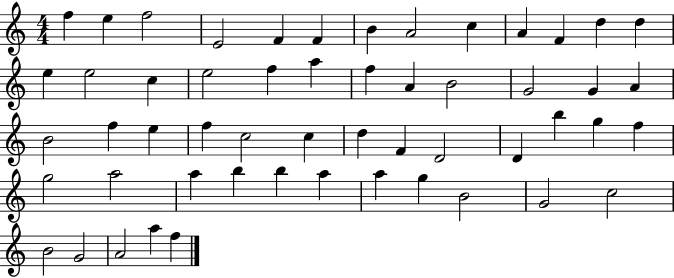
X:1
T:
M:4/4
L:1/8
K:C
f2 e2 f4 | E4 F2 F2 | B2 A4 c2 | A2 F2 d2 d2 |
e2 e4 c2 | e4 f2 a2 | f2 A2 B4 | G4 G2 A2 |
B4 f2 e2 | f2 c4 c2 | d2 F2 D4 | D2 b2 g2 f2 |
g4 a4 | a2 b2 b2 a2 | a2 g2 B4 | G4 c4 |
B4 G4 | A4 a2 f2 |]